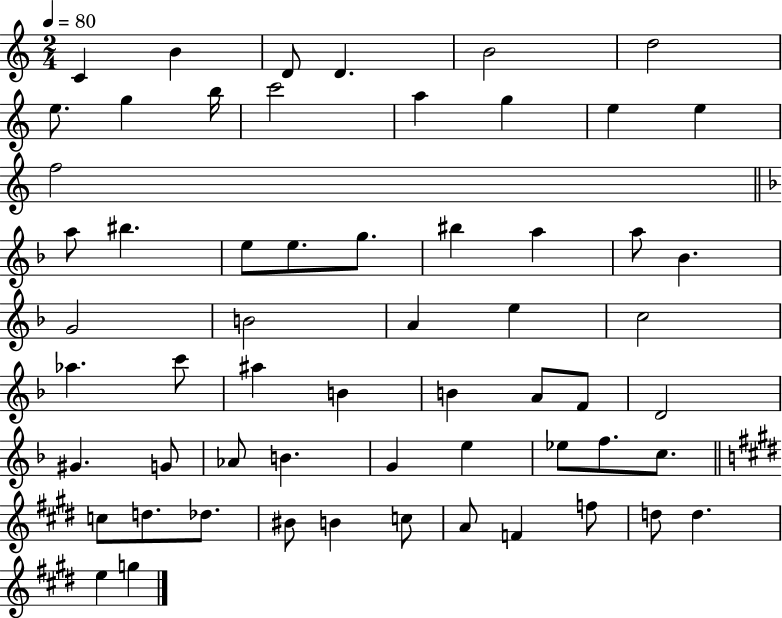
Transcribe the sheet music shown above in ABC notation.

X:1
T:
M:2/4
L:1/8
Q:1/4=80
K:C
C2 B2 | D D3 | B4 | d4 |
e3/2 g2 b/2 | c'4 | a2 g2 | e2 e2 |
f4 ||
K:F
a ^b3 | e e3/2 g3/2 | ^b2 a2 | a B3 |
G4 | =B4 | A2 e2 | c4 |
_a3 c' | ^a2 =B2 | =B2 A F | D4 |
^G3 =G | _A =B3 | G2 e2 | _e f3/2 c3/2 ||
K:E
=c =d3/2 _d3/2 | ^B =B2 =c | A =F2 =f | =d =d3 |
e2 =g2 |]